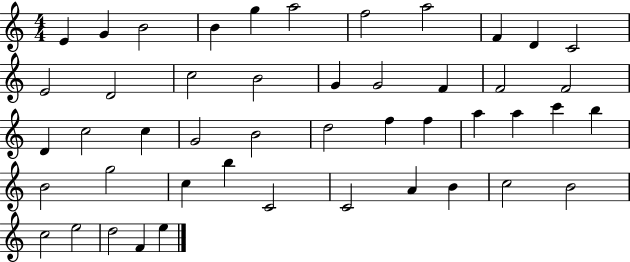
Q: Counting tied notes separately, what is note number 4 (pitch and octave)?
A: B4